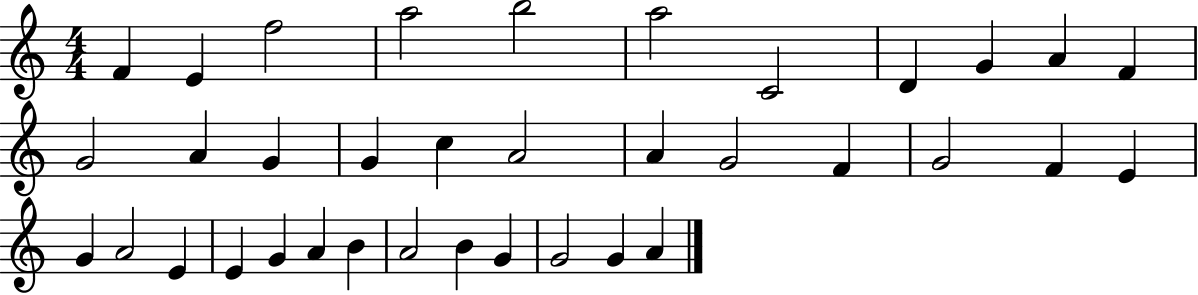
F4/q E4/q F5/h A5/h B5/h A5/h C4/h D4/q G4/q A4/q F4/q G4/h A4/q G4/q G4/q C5/q A4/h A4/q G4/h F4/q G4/h F4/q E4/q G4/q A4/h E4/q E4/q G4/q A4/q B4/q A4/h B4/q G4/q G4/h G4/q A4/q